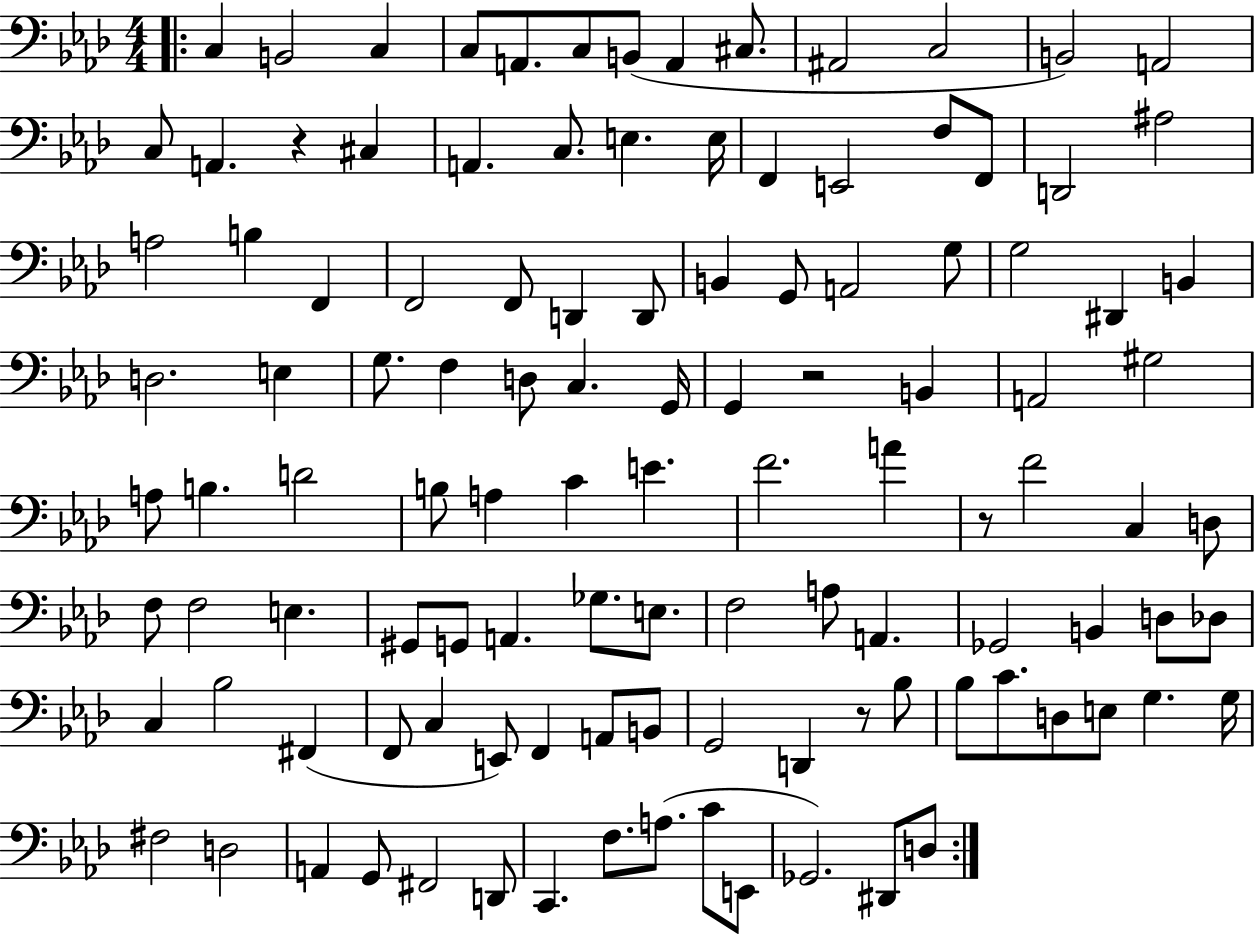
{
  \clef bass
  \numericTimeSignature
  \time 4/4
  \key aes \major
  \repeat volta 2 { \bar ".|:" c4 b,2 c4 | c8 a,8. c8 b,8( a,4 cis8. | ais,2 c2 | b,2) a,2 | \break c8 a,4. r4 cis4 | a,4. c8. e4. e16 | f,4 e,2 f8 f,8 | d,2 ais2 | \break a2 b4 f,4 | f,2 f,8 d,4 d,8 | b,4 g,8 a,2 g8 | g2 dis,4 b,4 | \break d2. e4 | g8. f4 d8 c4. g,16 | g,4 r2 b,4 | a,2 gis2 | \break a8 b4. d'2 | b8 a4 c'4 e'4. | f'2. a'4 | r8 f'2 c4 d8 | \break f8 f2 e4. | gis,8 g,8 a,4. ges8. e8. | f2 a8 a,4. | ges,2 b,4 d8 des8 | \break c4 bes2 fis,4( | f,8 c4 e,8) f,4 a,8 b,8 | g,2 d,4 r8 bes8 | bes8 c'8. d8 e8 g4. g16 | \break fis2 d2 | a,4 g,8 fis,2 d,8 | c,4. f8. a8.( c'8 e,8 | ges,2.) dis,8 d8 | \break }
}